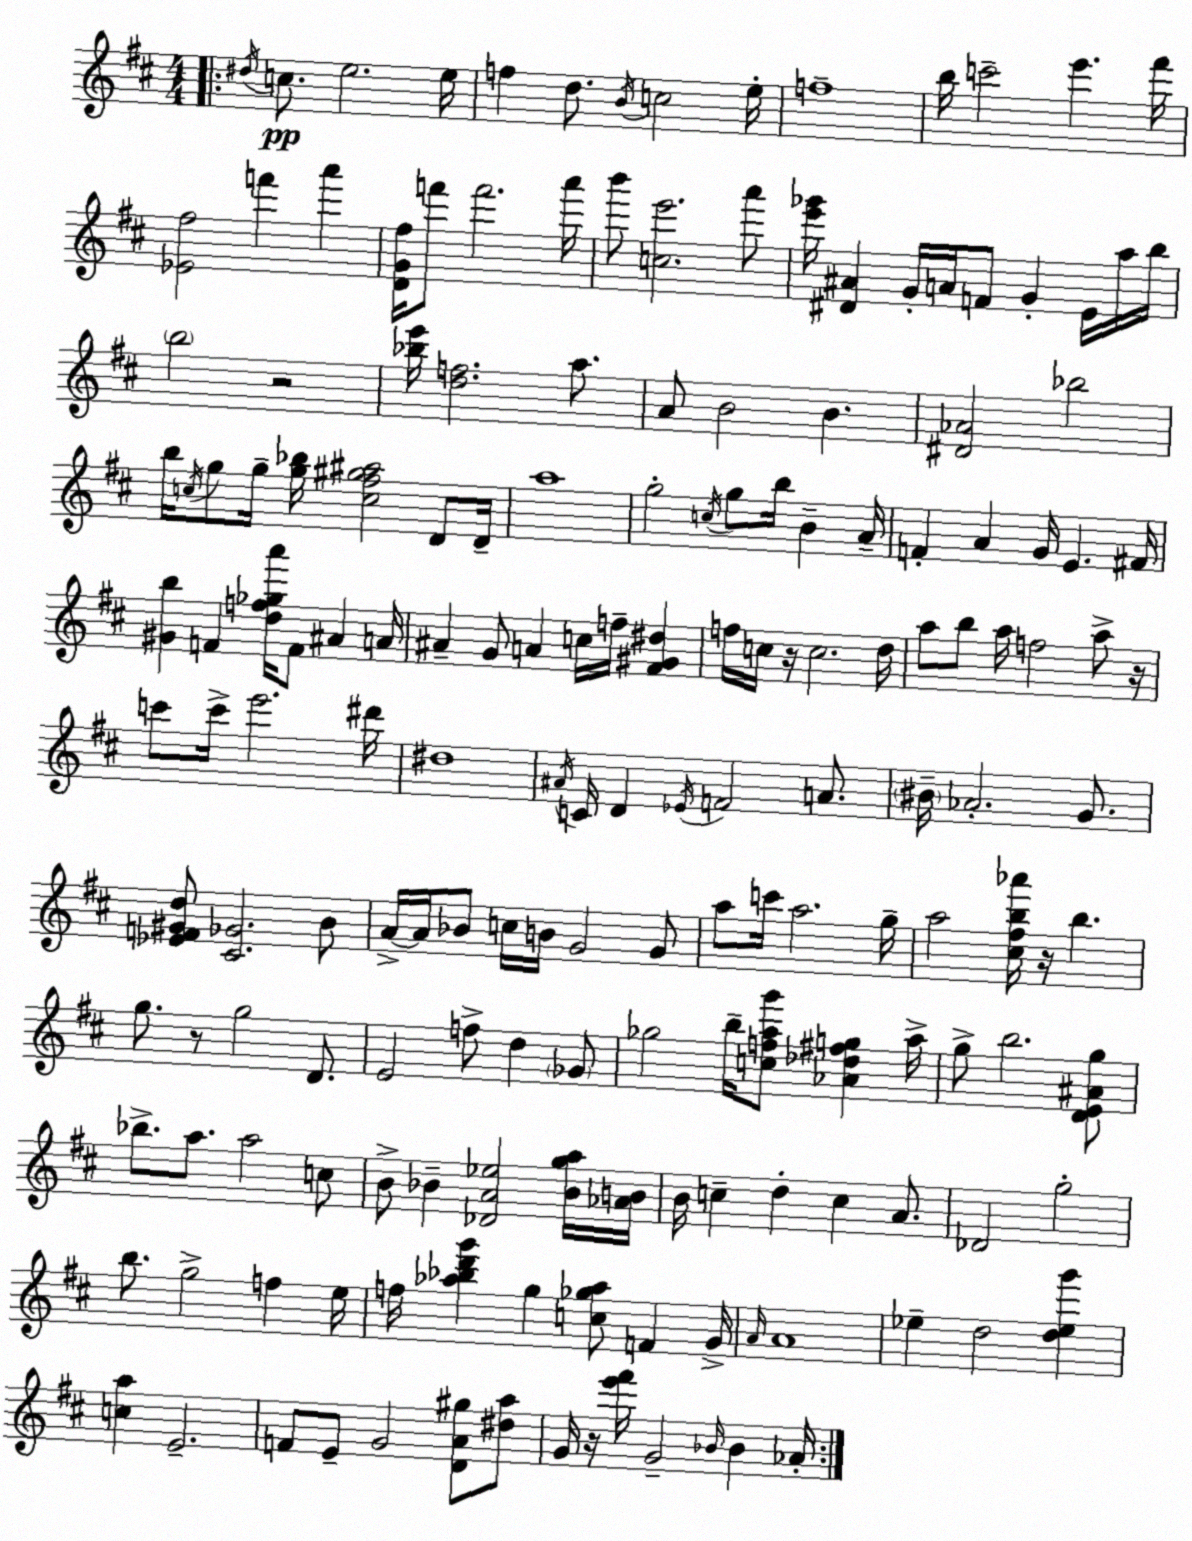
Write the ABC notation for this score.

X:1
T:
M:4/4
L:1/8
K:D
|: {/^d/2} !pp!=c3/2 e6 e/2 | =f2 d3/2 {/B/2} =c4 .e/2 | !tenuto!=f8 | b/2 !tenuto!=c'4 e'3 f'/2 |
[_Ef]4 =f'2 a'2 | [DGf]/2 =f' =f'6 a'/2 | b' [=ce']6 a' | [e'_g']/2 [^D^A]2 .=G/2 =A/2 =F .=G2 E/2 =a/2 b/2 |
b4 z4 | [_be']/2 [d=f]6 a3/2 | A B4 B3 | [^D_A]4 _b4 |
b/2 {/=c/2} g !tenuto!g/2 [g_b]/2 [=cf^g^a]4 D !tenuto!D/2 | a8 | .g4 {/=c/2} g b/2 !tenuto!B2 !tenuto!A/2 | .=F2 A2 G/2 E3 ^F/2 |
[^Gb]2 =F2 [d=f_ga']/2 =F ^A2 =A/2 | !tenuto!^A2 G =A2 =c/2 !tenuto!=f/2 [^F^G^d]2 | =f/2 =c/2 z/2 =c6 d/2 | a b a/2 =f4 !accent!a z/2 |
=c' !accent!=c'/2 e'6 ^d'/2 | ^d8 | {/^A/2} =C/2 D2 {/_E/2} =F4 =A3/2 | !tenuto!^B/2 ._A6 G3/2 |
[_E=F^Gd] [C_G]6 B | !accent!A/2- A/2 _B =c/2 =B/2 G4 G | a =c'/2 a6 !tenuto!g/2 | a4 [cfb_a']/2 z/2 b3 |
g3/2 z g4 D3/2 | E4 !accent!=f d2 _G | _g4 !tenuto!b/2 [=c=fa=g'] [_A_d^f=g]2 !accent!=a/2 | !accent!g b6 [DE^Ag] |
!accent!_b3/2 a3/2 a4 =c | !accent!B !tenuto!_B2 [_DA_e]4 [_Bga]/2 [_A=B]/2 | B/2 !tenuto!=c2 .d2 =c2 A3/2 | _D4 .g4 |
b3/2 !accent!g4 =f2 e/2 | =f/2 [_a_bd'g']2 g2 [=c_g_a] =F2 !accent!=G/2 | {A/2} A8 | !tenuto!_e2 d4 [d_eg']2 |
[=ca]2 !tenuto!E6 | =F !tenuto!E G4 [DA^g] [^da] | G/2 z/2 [e'f']/2 !tenuto!G4 {_B/2} _B2 ._A/2 :|